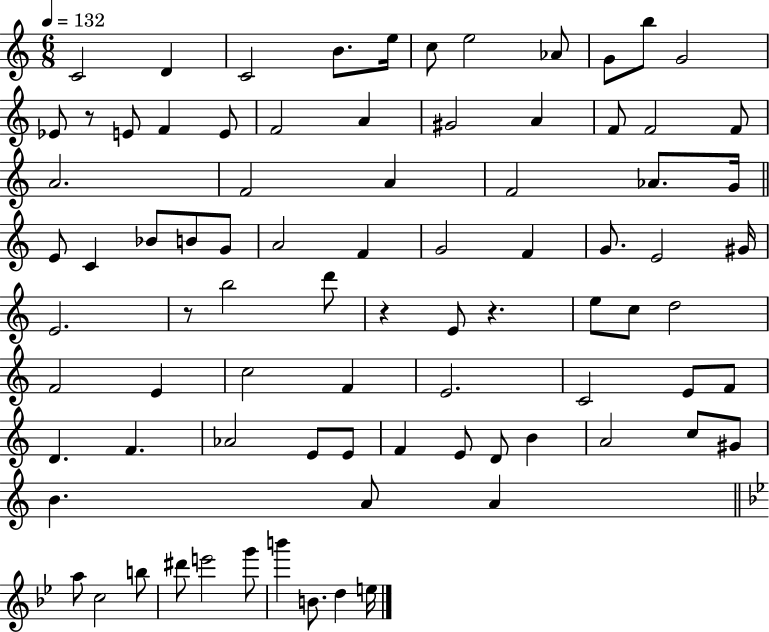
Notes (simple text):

C4/h D4/q C4/h B4/e. E5/s C5/e E5/h Ab4/e G4/e B5/e G4/h Eb4/e R/e E4/e F4/q E4/e F4/h A4/q G#4/h A4/q F4/e F4/h F4/e A4/h. F4/h A4/q F4/h Ab4/e. G4/s E4/e C4/q Bb4/e B4/e G4/e A4/h F4/q G4/h F4/q G4/e. E4/h G#4/s E4/h. R/e B5/h D6/e R/q E4/e R/q. E5/e C5/e D5/h F4/h E4/q C5/h F4/q E4/h. C4/h E4/e F4/e D4/q. F4/q. Ab4/h E4/e E4/e F4/q E4/e D4/e B4/q A4/h C5/e G#4/e B4/q. A4/e A4/q A5/e C5/h B5/e D#6/e E6/h G6/e B6/q B4/e. D5/q E5/s